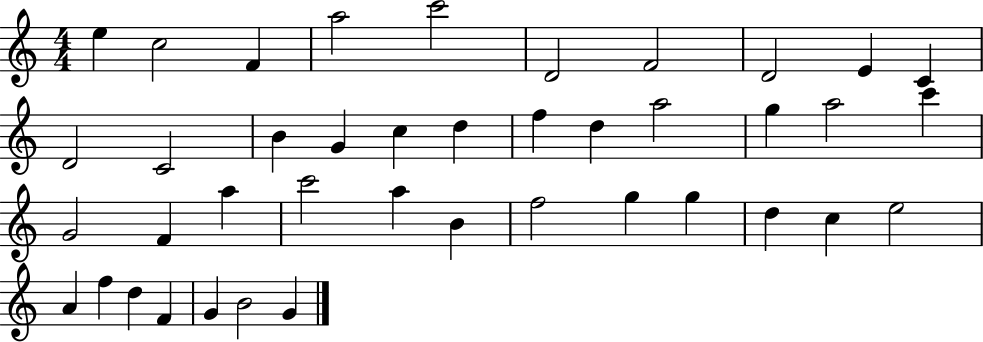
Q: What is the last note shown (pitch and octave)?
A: G4